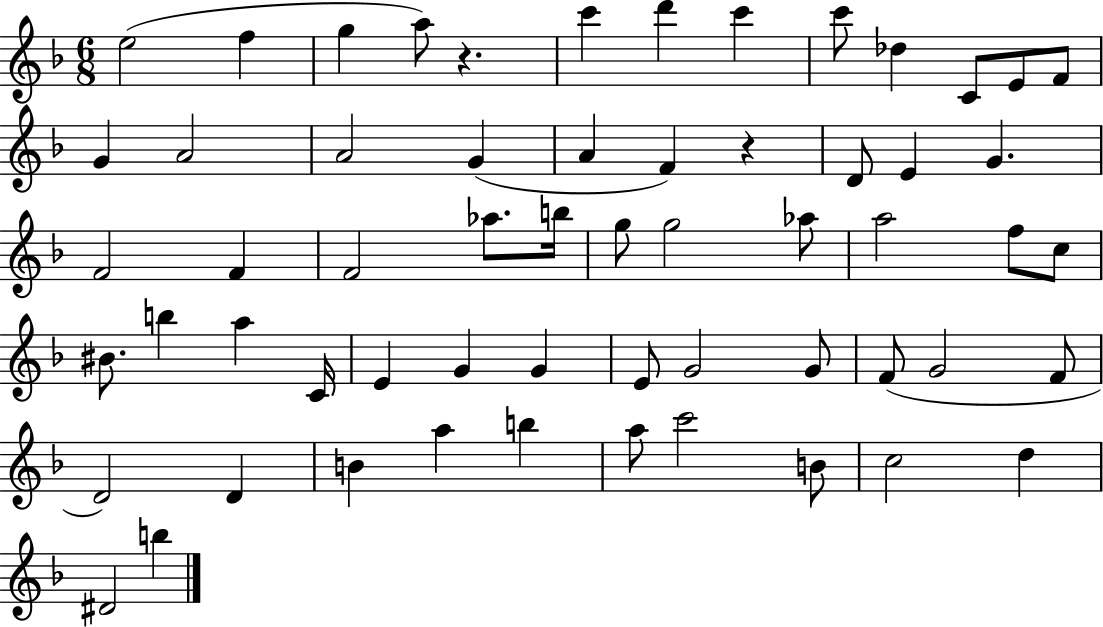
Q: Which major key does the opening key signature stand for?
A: F major